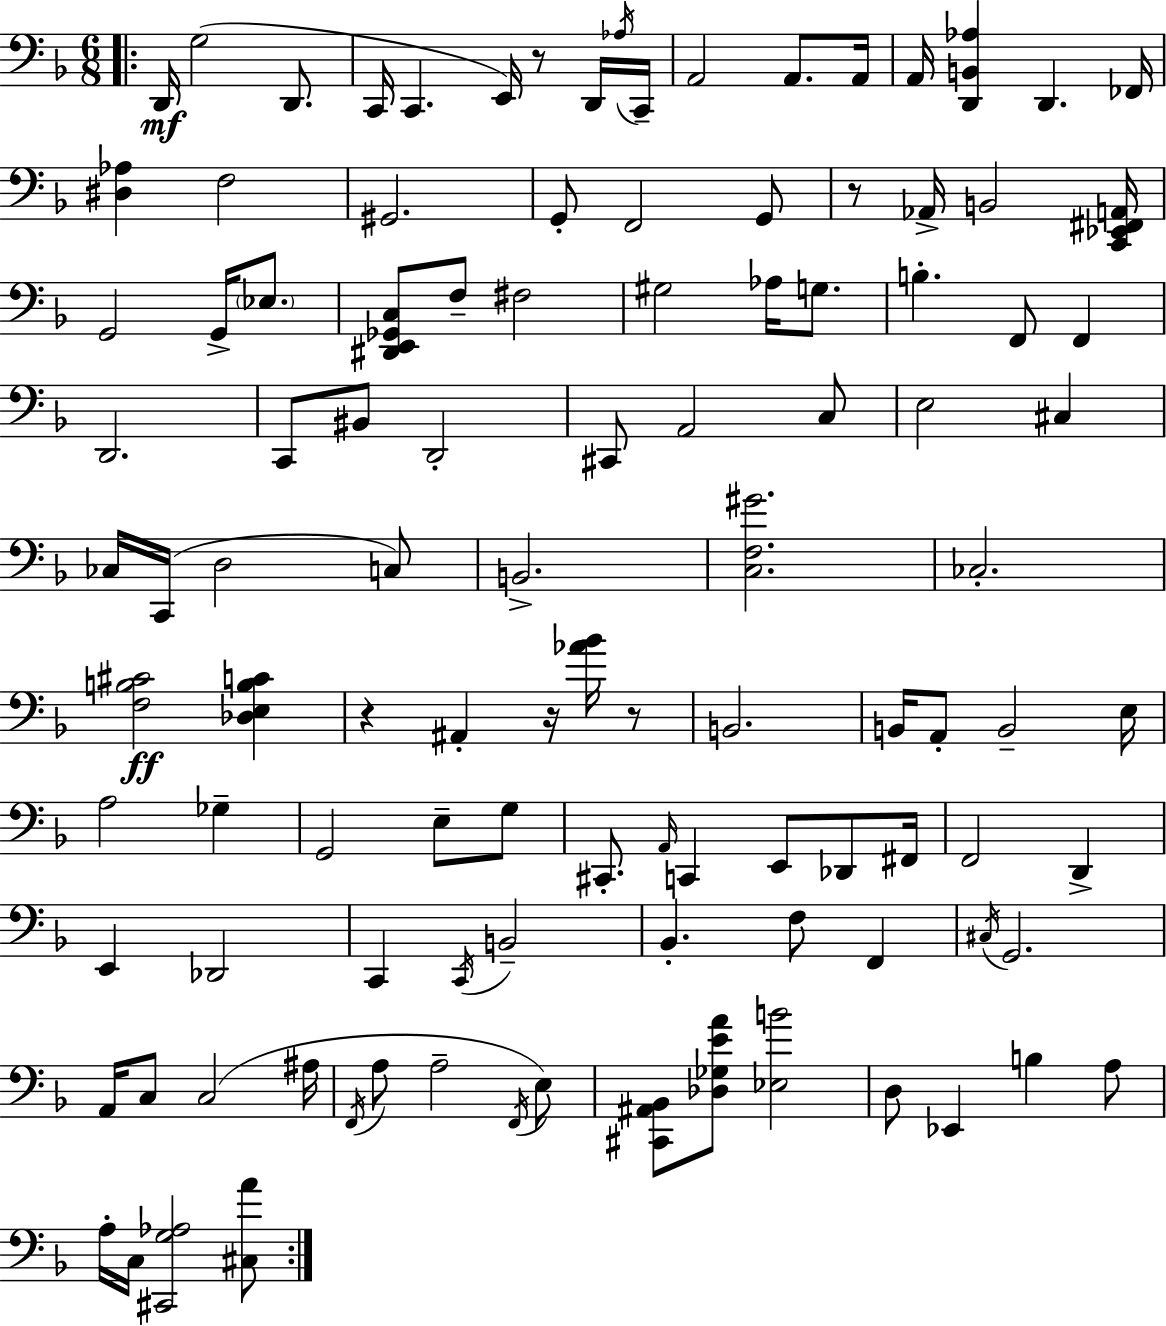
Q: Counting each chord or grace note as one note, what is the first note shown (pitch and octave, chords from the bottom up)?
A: D2